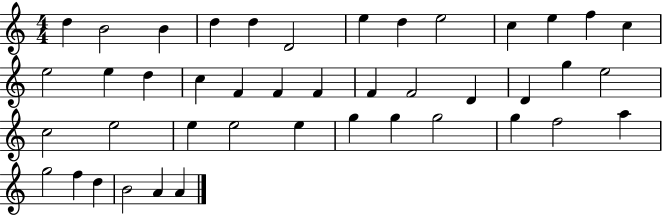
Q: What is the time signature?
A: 4/4